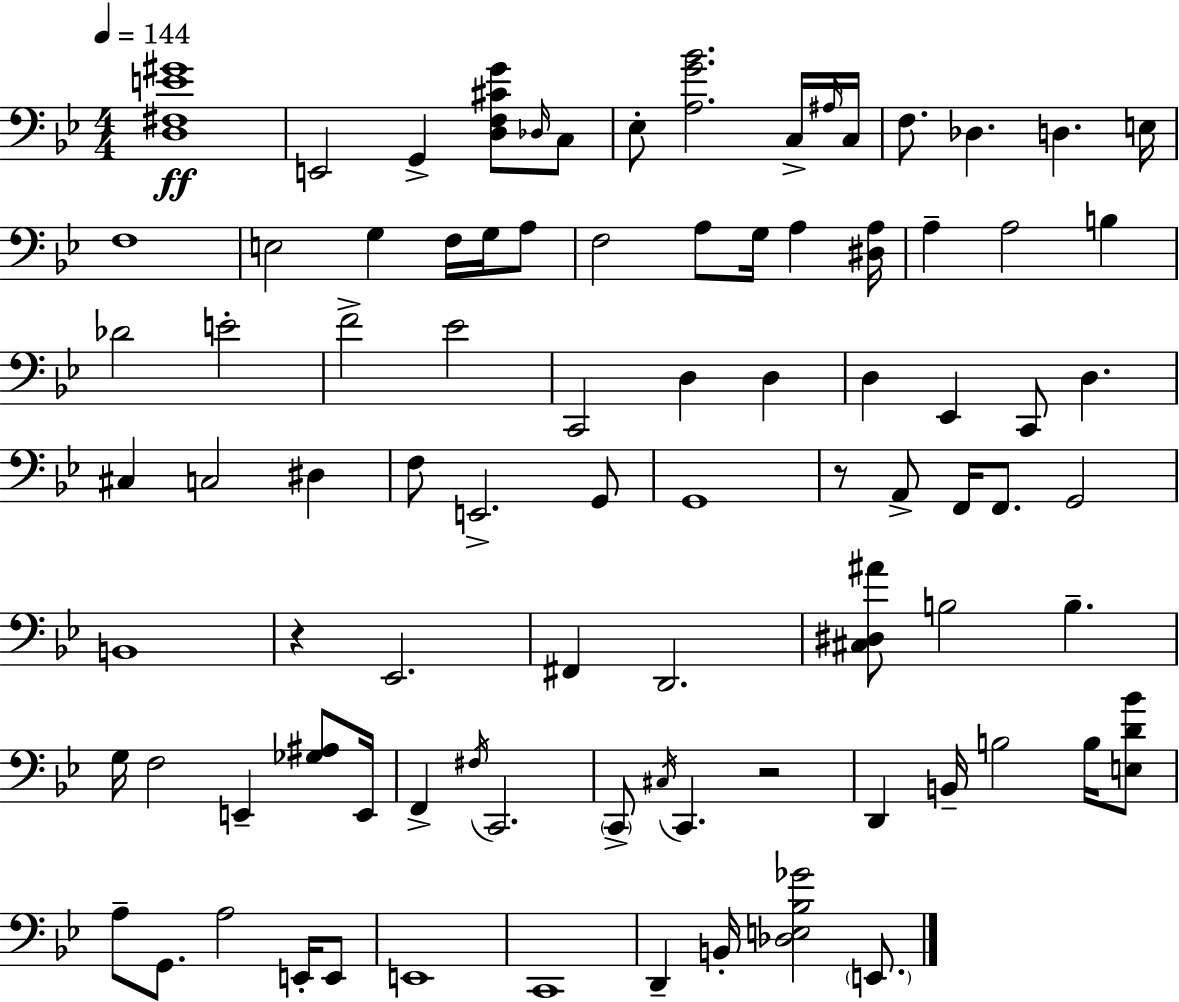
{
  \clef bass
  \numericTimeSignature
  \time 4/4
  \key bes \major
  \tempo 4 = 144
  <d fis e' gis'>1\ff | e,2 g,4-> <d f cis' g'>8 \grace { des16 } c8 | ees8-. <a g' bes'>2. c16-> \grace { ais16 } c16 | f8. des4. d4. e16 | \break f1 | e2 g4 f16 g16 a8 | f2 a8 g16 a4 <dis a>16 | a4-- a2 b4 | \break des'2 e'2-. | f'2-> ees'2 | c,2 d4 d4 | d4 ees,4 c,8 d4. | \break cis4 c2 dis4 | f8 e,2.-> g,8 | g,1 | r8 a,8-> f,16 f,8. g,2 | \break b,1 | r4 ees,2. | fis,4 d,2. | <cis dis ais'>8 b2 b4.-- | \break g16 f2 e,4-- <ges ais>8 e,16 | f,4-> \acciaccatura { fis16 } c,2. | \parenthesize c,8-> \acciaccatura { cis16 } c,4. r2 | d,4 b,16-- b2 b16 <e d' bes'>8 | \break a8-- g,8. a2 e,16-. e,8 | e,1 | c,1 | d,4-- b,16-. <des e bes ges'>2 \parenthesize e,8. | \break \bar "|."
}